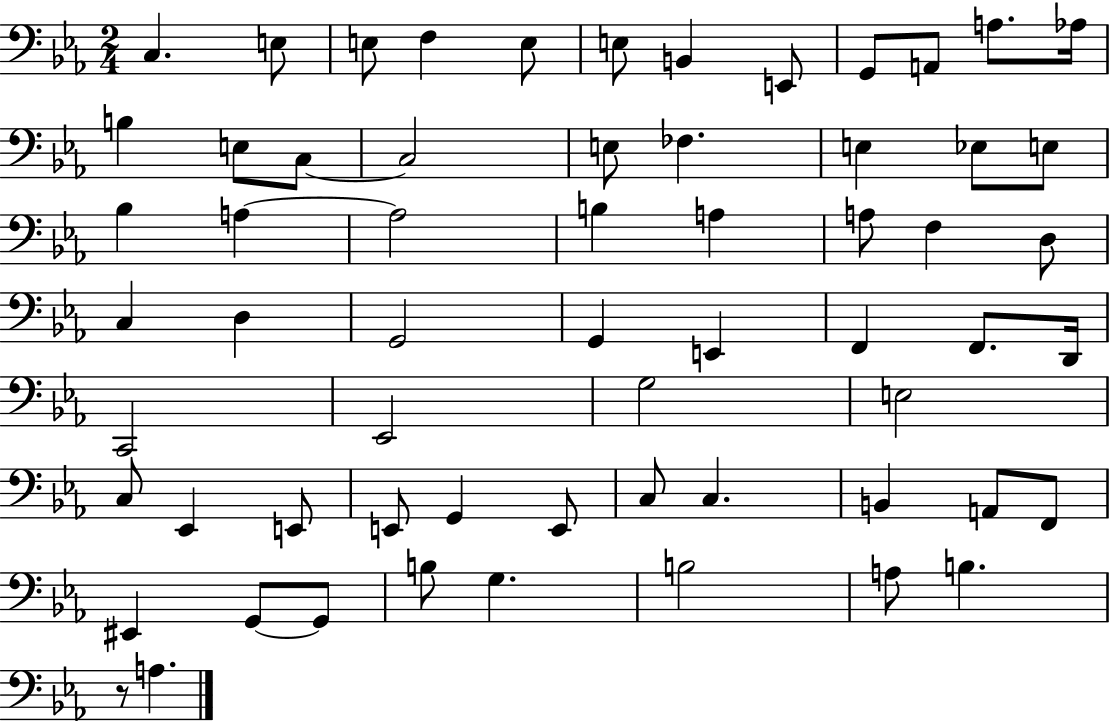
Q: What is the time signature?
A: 2/4